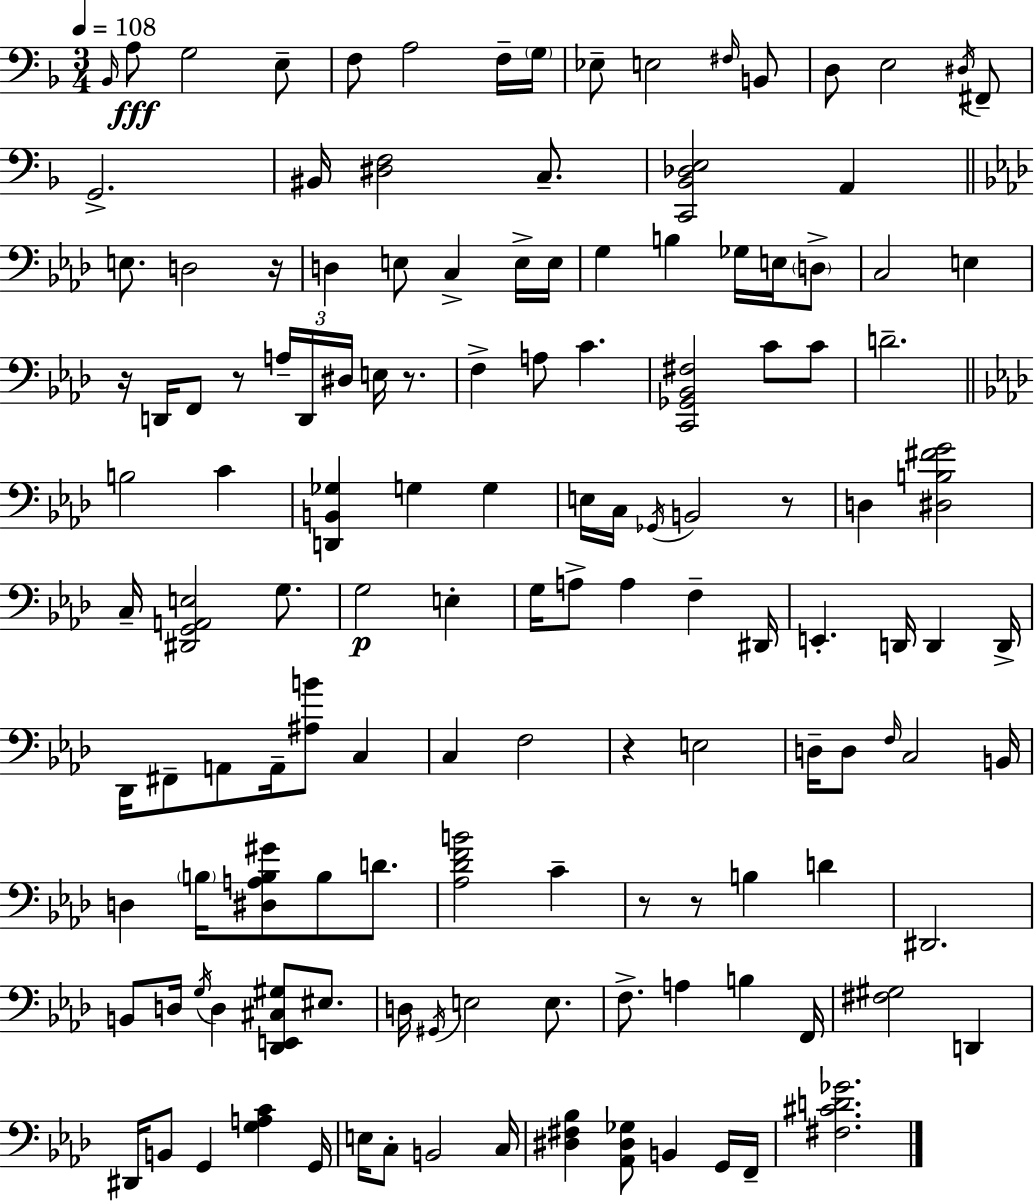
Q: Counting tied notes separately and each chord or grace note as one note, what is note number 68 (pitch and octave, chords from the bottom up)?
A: A3